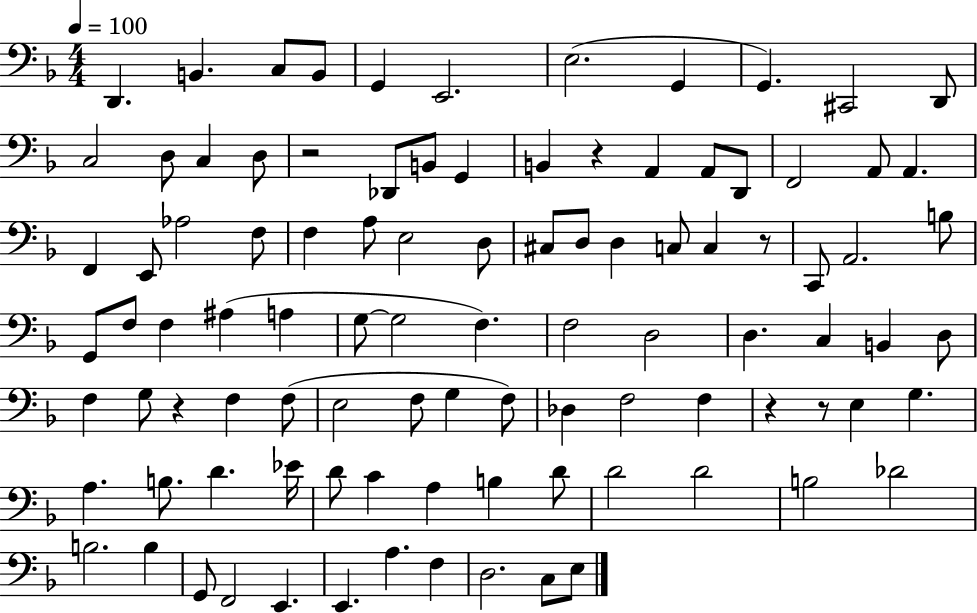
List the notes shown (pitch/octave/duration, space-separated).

D2/q. B2/q. C3/e B2/e G2/q E2/h. E3/h. G2/q G2/q. C#2/h D2/e C3/h D3/e C3/q D3/e R/h Db2/e B2/e G2/q B2/q R/q A2/q A2/e D2/e F2/h A2/e A2/q. F2/q E2/e Ab3/h F3/e F3/q A3/e E3/h D3/e C#3/e D3/e D3/q C3/e C3/q R/e C2/e A2/h. B3/e G2/e F3/e F3/q A#3/q A3/q G3/e G3/h F3/q. F3/h D3/h D3/q. C3/q B2/q D3/e F3/q G3/e R/q F3/q F3/e E3/h F3/e G3/q F3/e Db3/q F3/h F3/q R/q R/e E3/q G3/q. A3/q. B3/e. D4/q. Eb4/s D4/e C4/q A3/q B3/q D4/e D4/h D4/h B3/h Db4/h B3/h. B3/q G2/e F2/h E2/q. E2/q. A3/q. F3/q D3/h. C3/e E3/e